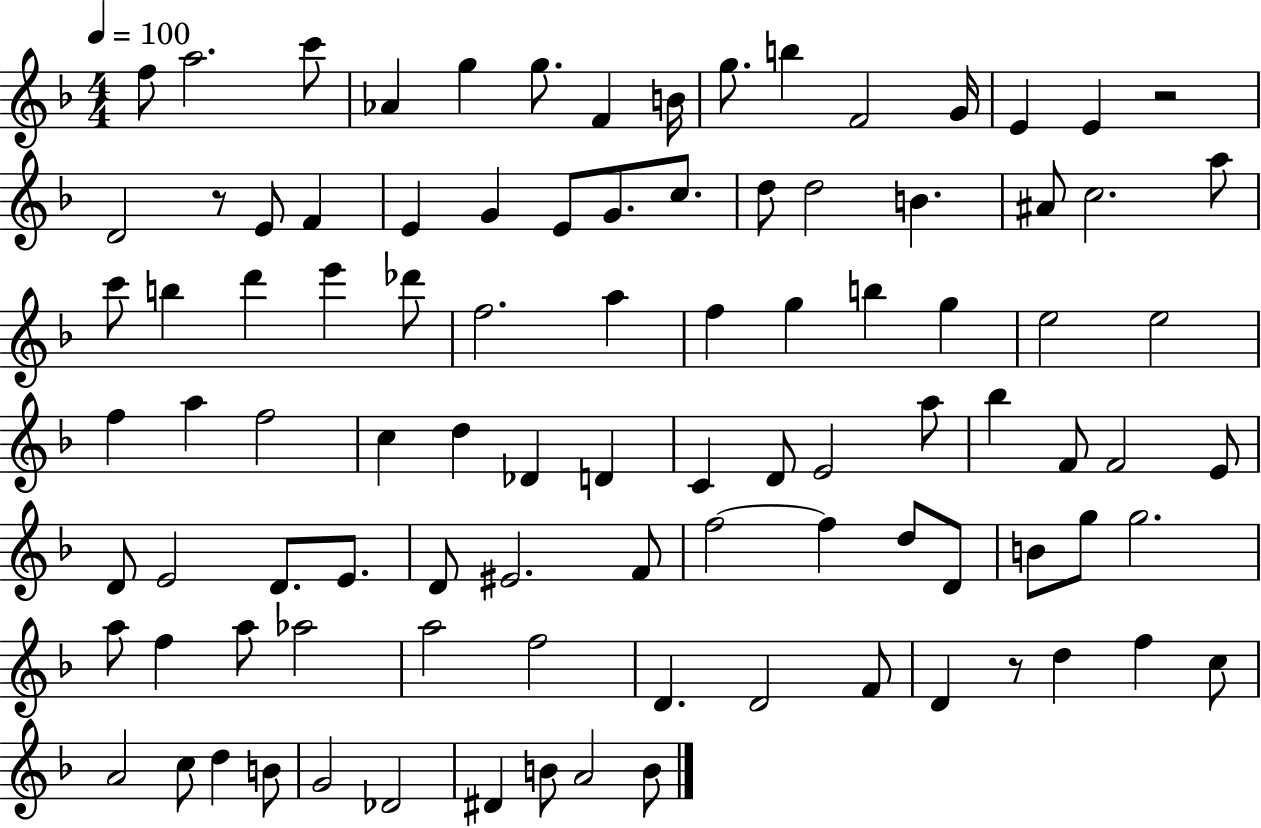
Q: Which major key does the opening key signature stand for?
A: F major